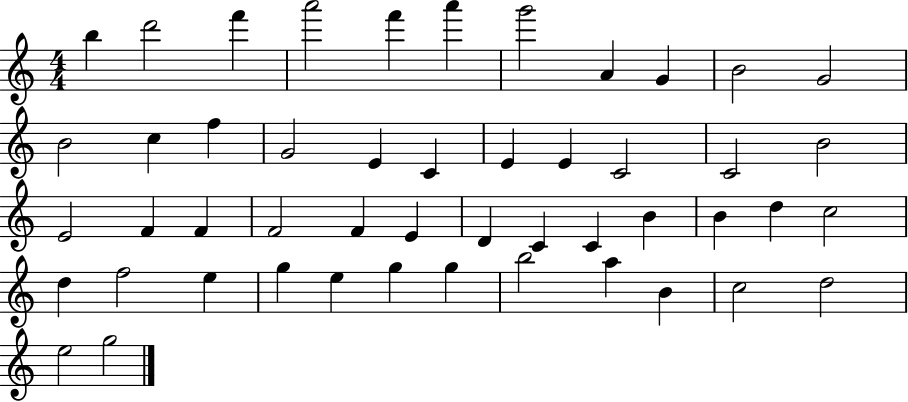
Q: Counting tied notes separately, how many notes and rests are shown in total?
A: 49